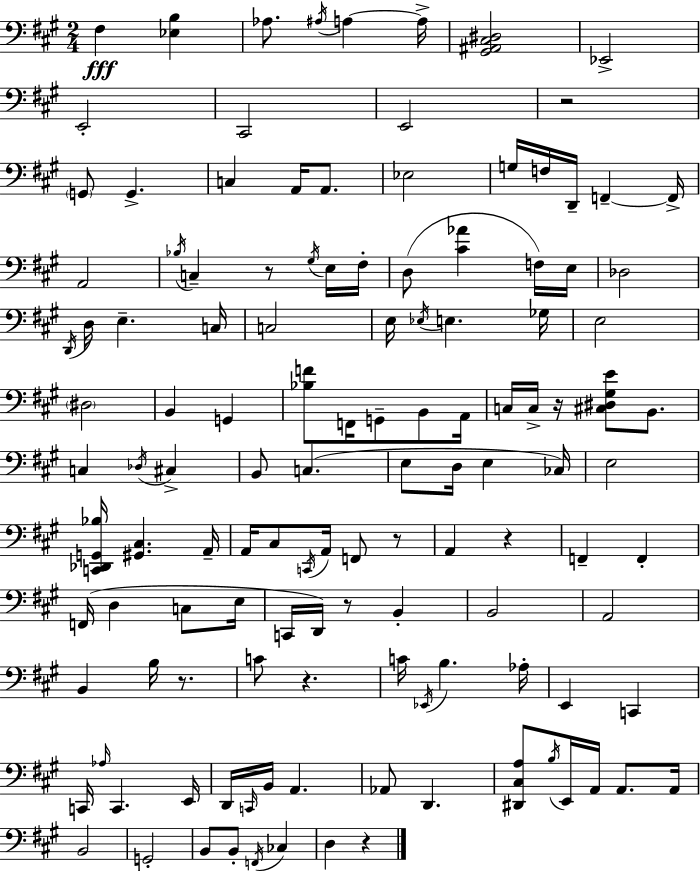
{
  \clef bass
  \numericTimeSignature
  \time 2/4
  \key a \major
  fis4\fff <ees b>4 | aes8. \acciaccatura { ais16 } a4~ a16-> | <gis, ais, cis dis>2 | ees,2-> | \break e,2-. | cis,2 | e,2 | r2 | \break \parenthesize g,8 g,4.-> | c4 a,16 a,8. | ees2 | g16 f16 d,16-- f,4--~ f,16-> | \break a,2 | \acciaccatura { bes16 } c4-- r8 \acciaccatura { gis16 } e16 fis16-. | d8( <cis' aes'>4 f16) e16 | des2 | \break \acciaccatura { d,16 } d16 e4.-- c16 | c2 | e16 \acciaccatura { ees16 } e4. ges16 | e2 | \break \parenthesize dis2 | b,4 g,4 | <bes f'>8 f,16 g,8-- b,8 a,16 | c16 c16-> r16 <cis dis gis e'>8 b,8. | \break c4 \acciaccatura { des16 } cis4-> | b,8 c4.( | e8 d16 e4 ces16) | e2 | \break <c, des, g, bes>16 <gis, cis>4. a,16-- | a,16 cis8 \acciaccatura { c,16 } a,16 f,8 r8 | a,4 r4 | f,4-- f,4-. | \break f,16( d4 c8 e16 | c,16 d,16) r8 b,4-. | b,2 | a,2 | \break b,4 b16 r8. | c'8 r4. | c'16 \acciaccatura { ees,16 } b4. aes16-. | e,4 c,4 | \break c,16 \grace { aes16 } c,4. e,16 | d,16 \grace { c,16 } b,16 a,4. | aes,8 d,4. | <dis, cis a>8 \acciaccatura { b16 } e,16 a,16 a,8. a,16 | \break b,2 | g,2-. | b,8 b,8-. \acciaccatura { f,16 } ces4 | d4 r4 | \break \bar "|."
}